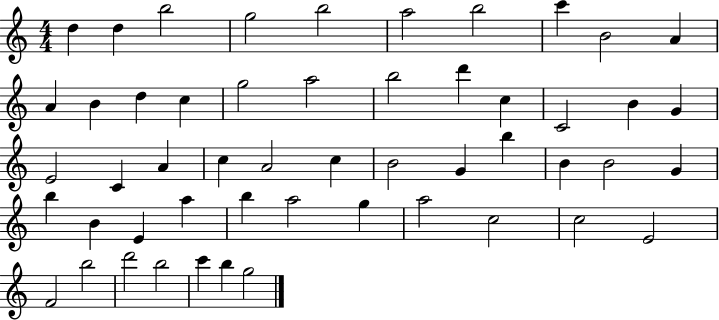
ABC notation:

X:1
T:
M:4/4
L:1/8
K:C
d2 d2 b4 | g4 b4 | a4 b4 | c'2 B4 A2 |
A2 B2 d2 c2 | g4 a4 | b4 d'2 c2 | C4 B2 G2 |
E4 C2 A2 | c2 A4 c2 | B4 G2 b2 | B2 B4 G2 |
b2 B2 E2 a2 | b2 a4 g2 | a4 c4 | c4 E4 |
F4 b4 | d'4 b4 | c'2 b2 g4 |]